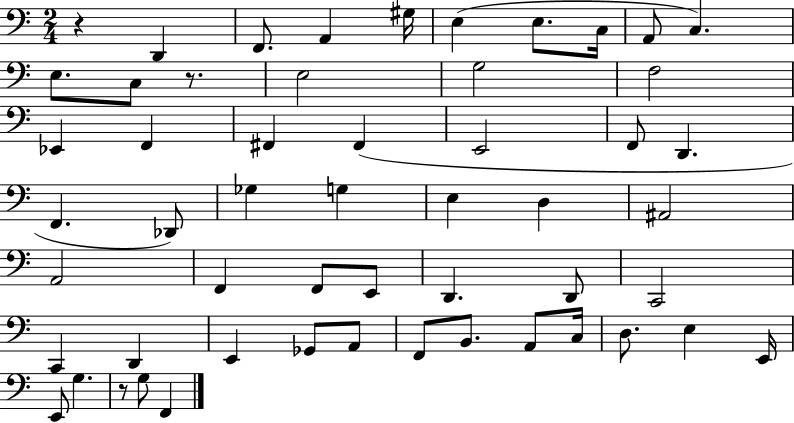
X:1
T:
M:2/4
L:1/8
K:C clef=bass
z2 D,,2 | F,,3/2 A,,2 ^G,/2 | (E,2 E,3/2 C,/2 | A,, C,3) |
E,3/2 C, z3/2 | E,4 | G,4 | F,4 |
_E,,2 F,,2 | ^F,,2 (^F,,2 | E,,4 | F,, D,,3 |
F,,3 _D,,) | _G,2 =G,2 | E,2 D,2 | ^A,,4 |
A,,4 | F,,2 F,, E,, | D,,3 D,, | C,,4 |
C,,2 D,,2 | E,,2 _G,, A,, | F,, B,,3/2 A,, C,/2 | D,3/2 E,2 E,,/2 |
E,, G,3 | z G, F,,2 |]